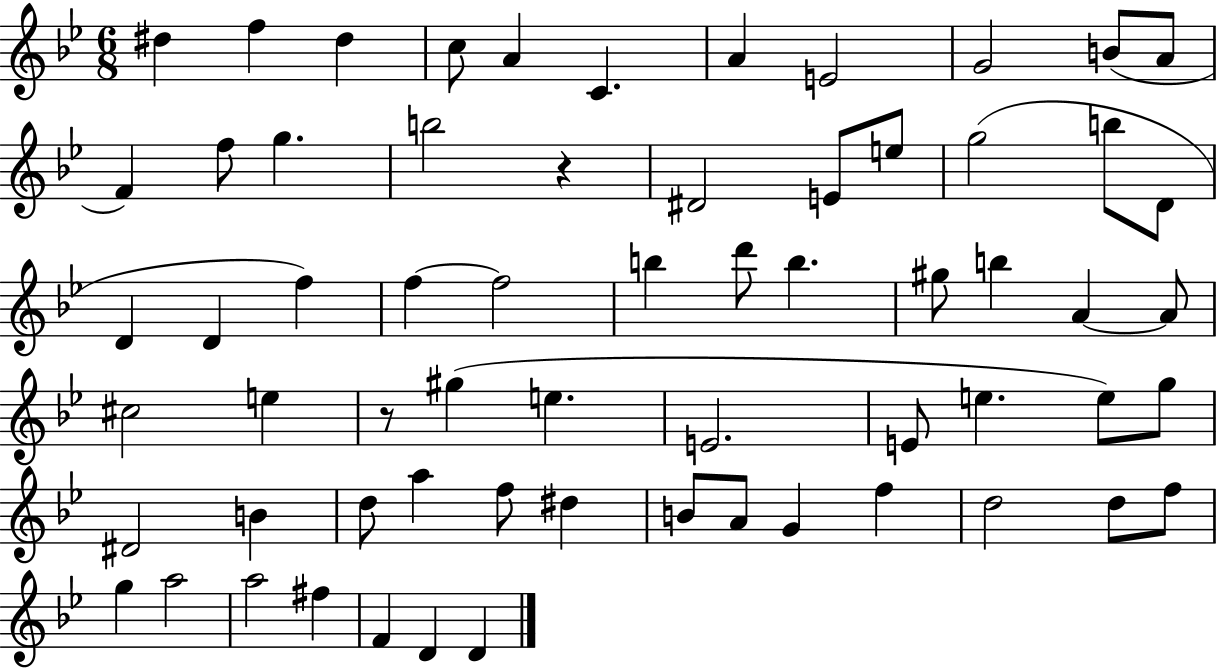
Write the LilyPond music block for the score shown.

{
  \clef treble
  \numericTimeSignature
  \time 6/8
  \key bes \major
  dis''4 f''4 dis''4 | c''8 a'4 c'4. | a'4 e'2 | g'2 b'8( a'8 | \break f'4) f''8 g''4. | b''2 r4 | dis'2 e'8 e''8 | g''2( b''8 d'8 | \break d'4 d'4 f''4) | f''4~ f''2 | b''4 d'''8 b''4. | gis''8 b''4 a'4~ a'8 | \break cis''2 e''4 | r8 gis''4( e''4. | e'2. | e'8 e''4. e''8) g''8 | \break dis'2 b'4 | d''8 a''4 f''8 dis''4 | b'8 a'8 g'4 f''4 | d''2 d''8 f''8 | \break g''4 a''2 | a''2 fis''4 | f'4 d'4 d'4 | \bar "|."
}